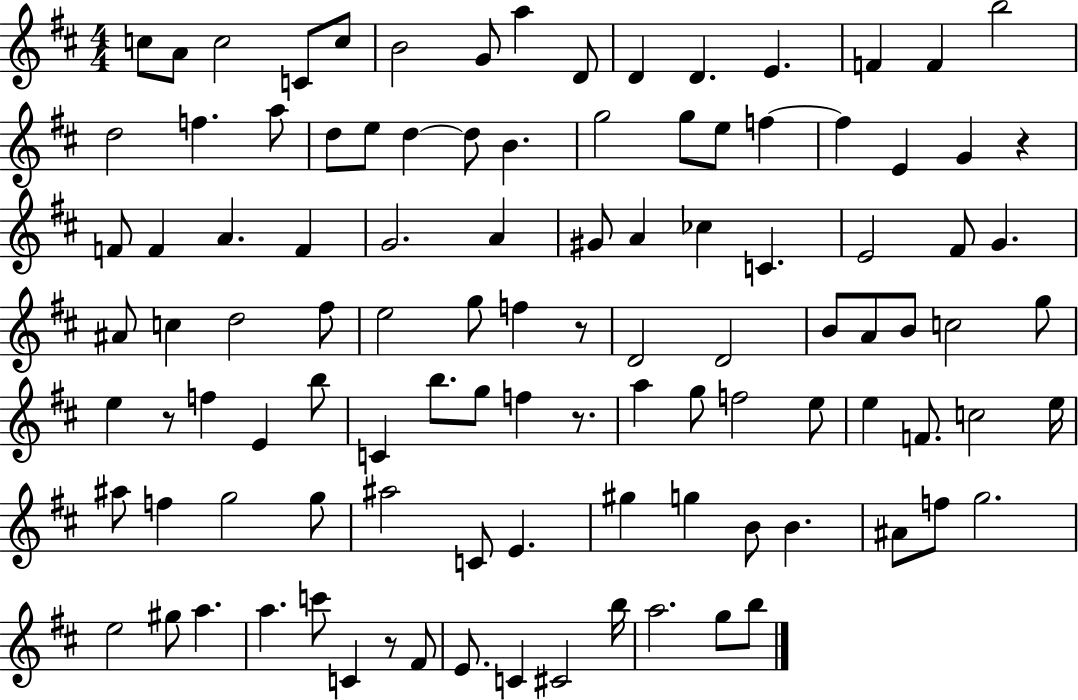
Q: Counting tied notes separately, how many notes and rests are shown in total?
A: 106